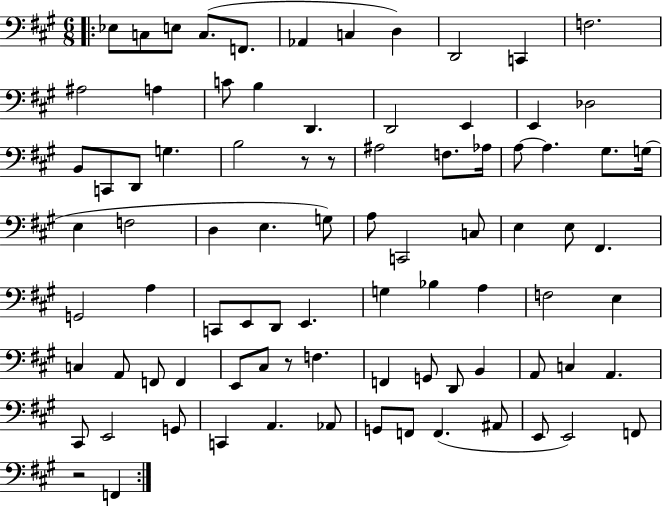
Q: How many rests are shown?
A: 4